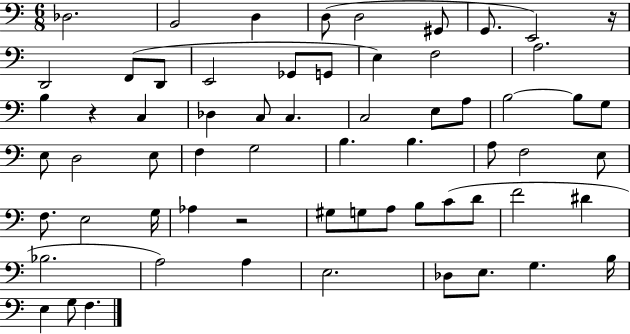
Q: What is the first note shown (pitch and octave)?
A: Db3